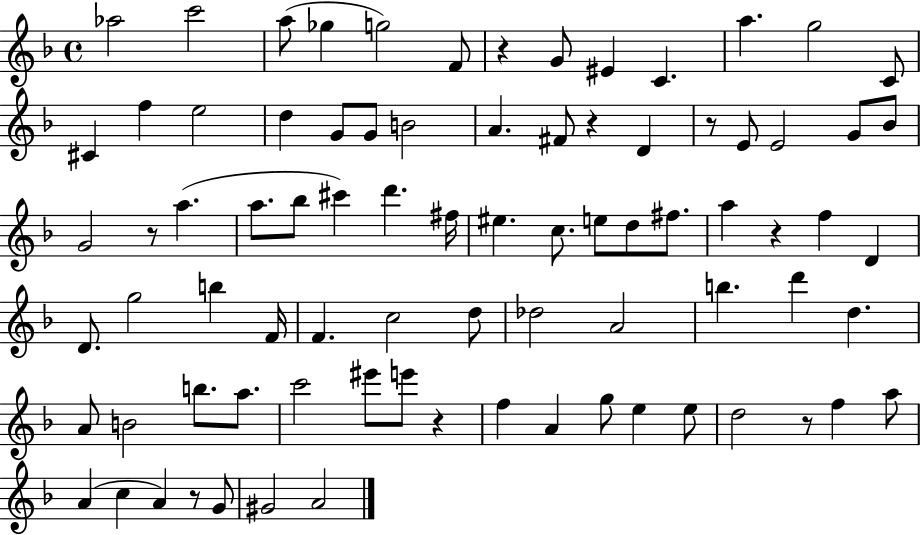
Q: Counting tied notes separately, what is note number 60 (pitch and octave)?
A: E6